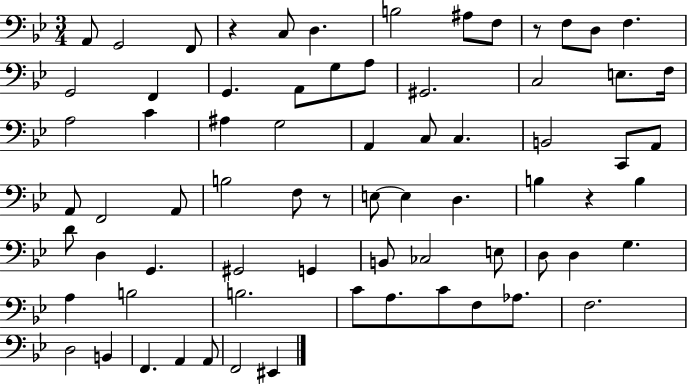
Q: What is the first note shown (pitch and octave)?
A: A2